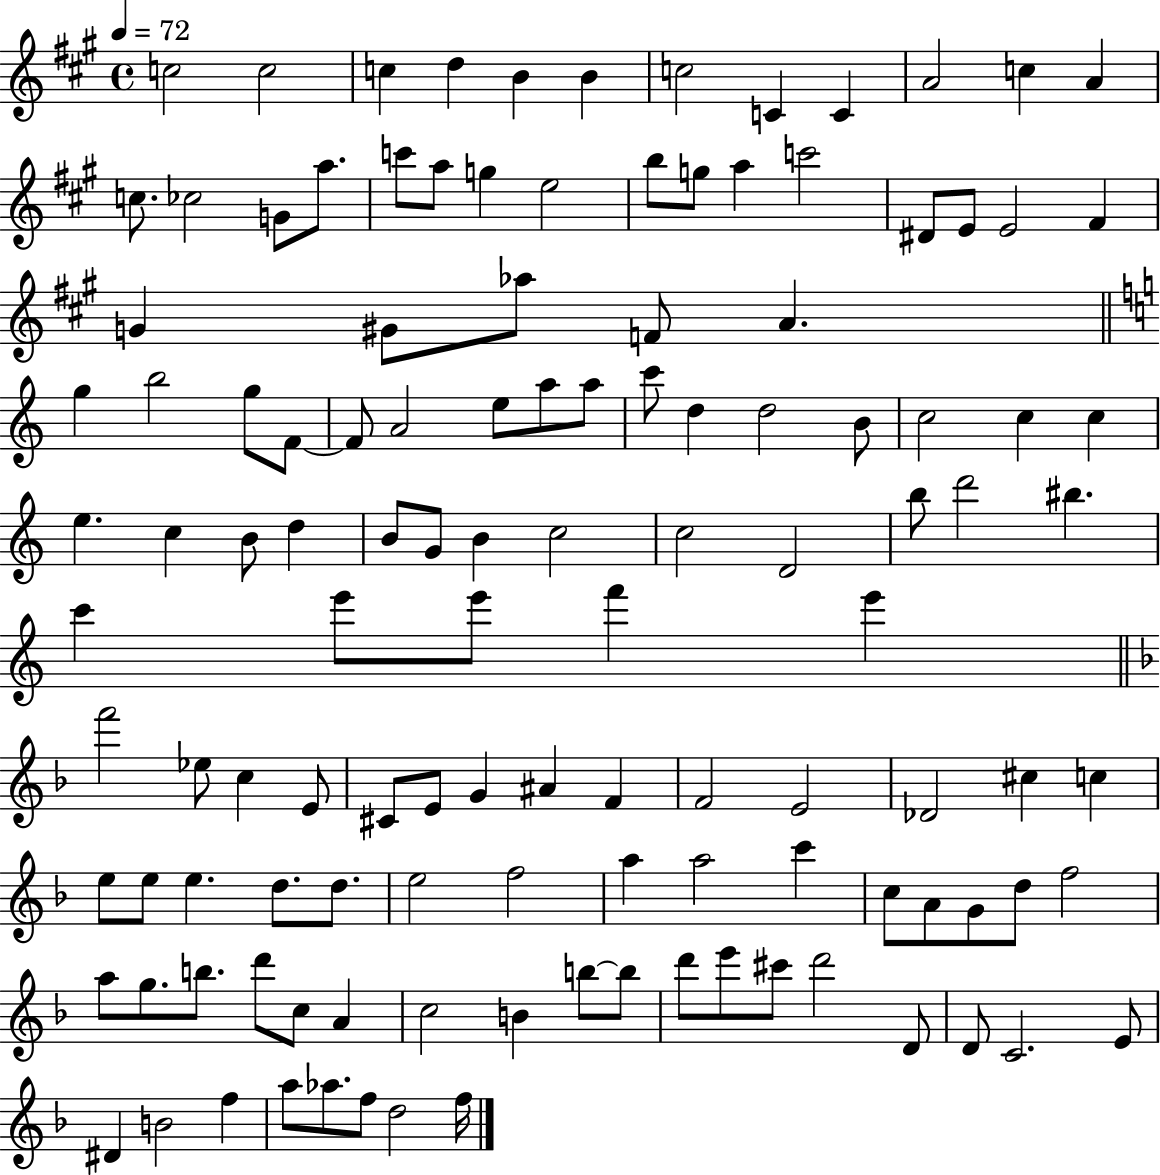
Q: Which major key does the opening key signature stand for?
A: A major